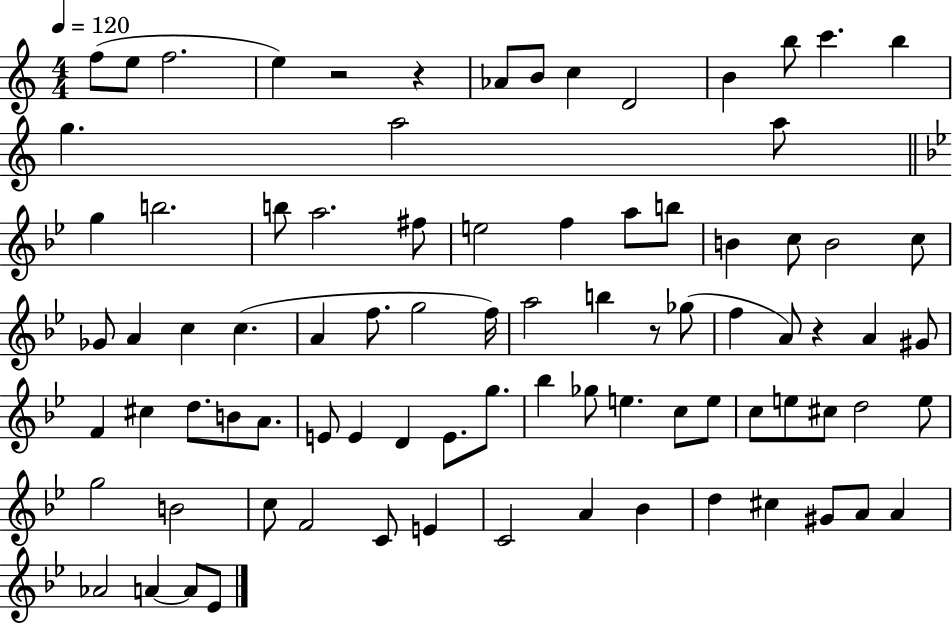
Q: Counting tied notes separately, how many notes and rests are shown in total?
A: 85